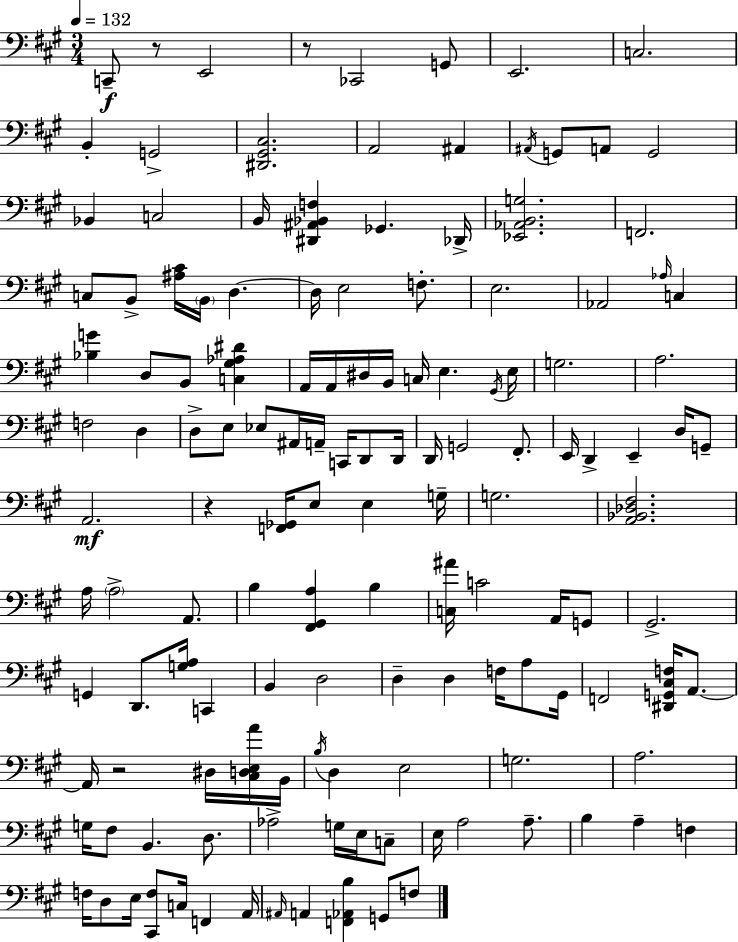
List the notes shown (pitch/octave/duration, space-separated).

C2/e R/e E2/h R/e Cb2/h G2/e E2/h. C3/h. B2/q G2/h [D#2,G#2,C#3]/h. A2/h A#2/q {A#2/s} G2/e A2/e G2/h Bb2/q C3/h B2/s [D#2,A#2,Bb2,F3]/q Gb2/q. Db2/s [Eb2,Ab2,B2,G3]/h. F2/h. C3/e B2/e [A#3,C#4]/s B2/s D3/q. D3/s E3/h F3/e. E3/h. Ab2/h {Ab3/s} C3/q [Bb3,G4]/q D3/e B2/e [C3,G#3,Ab3,D#4]/q A2/s A2/s D#3/s B2/s C3/s E3/q. {G#2/s} E3/s G3/h. A3/h. F3/h D3/q D3/e E3/e Eb3/e A#2/s A2/s C2/s D2/e D2/s D2/s G2/h F#2/e. E2/s D2/q E2/q D3/s G2/e A2/h. R/q [F2,Gb2]/s E3/e E3/q G3/s G3/h. [A2,Bb2,Db3,F#3]/h. A3/s A3/h A2/e. B3/q [F#2,G#2,A3]/q B3/q [C3,A#4]/s C4/h A2/s G2/e G#2/h. G2/q D2/e. [G3,A3]/s C2/q B2/q D3/h D3/q D3/q F3/s A3/e G#2/s F2/h [D#2,G2,C#3,F3]/s A2/e. A2/s R/h D#3/s [C#3,D3,E3,A4]/s B2/s {B3/s} D3/q E3/h G3/h. A3/h. G3/s F#3/e B2/q. D3/e. Ab3/h G3/s E3/s C3/e E3/s A3/h A3/e. B3/q A3/q F3/q F3/s D3/e E3/s [C#2,F3]/e C3/s F2/q A2/s {A#2/s} A2/q [F2,Ab2,B3]/q G2/e F3/e